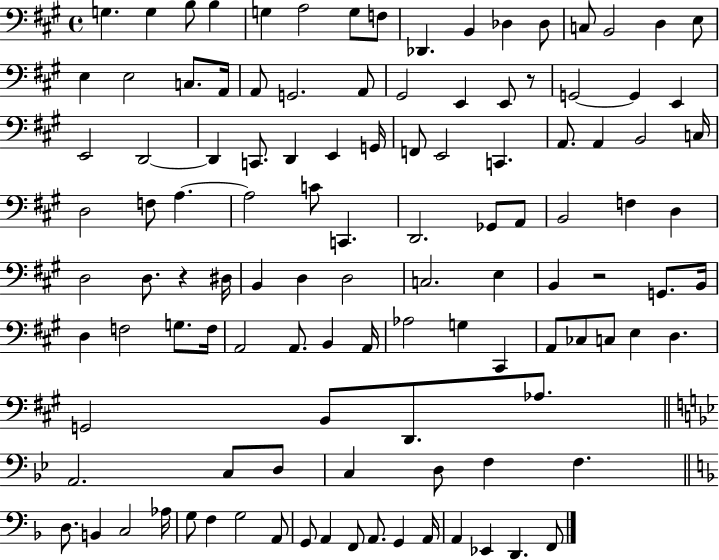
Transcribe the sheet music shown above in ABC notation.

X:1
T:
M:C
L:1/8
K:A clef=bass
=G,3 =G,2 B, B,2 | =G,2 A,4 =G, =F, | _D,,3 B,,2 _D,2 _D, | =C, B,,4 D,2 E, |
E,2 E,4 =C,3/2 A,,/2 | A,, =G,,6 A,, | G,,4 E,,2 E,, z | =G,,4- =G,,2 E,,2 |
E,,4 D,,4- | D,,2 =C,,3/2 D,,2 E,,2 =G,,/2 | =F,, E,,4 =C,,3 | A,,3/2 A,,2 B,,4 =C,/2 |
D,4 =F, A,3- | A,4 =C =C,,3 | D,,6 _G,, A,, | B,,4 =F,2 D,2 |
D,4 D,3/2 z2 ^D,/2 | B,,2 D,2 D,4 | =C,6 E,2 | B,,2 z4 =G,,3/2 B,,/2 |
D,2 =F,4 =G,3/2 =F,/2 | A,,4 A,,3/2 B,,2 A,,/2 | _A,4 =G,2 C,,2 | A,, _C, =C, E,2 D,3 |
=G,,4 B,, D,,3/2 _A,3/2 ||
K:Gm clef=bass
A,,6 C, D, | C,2 D, F,2 F,3 ||
K:Dm clef=bass
D,3/2 =B,,2 C,4 _A,/2 | G, F,2 G,4 A,, | G,, A,,2 F,, A,,3/2 G,,2 A,,/2 | A,,2 _E,,2 D,,3 F,, |]